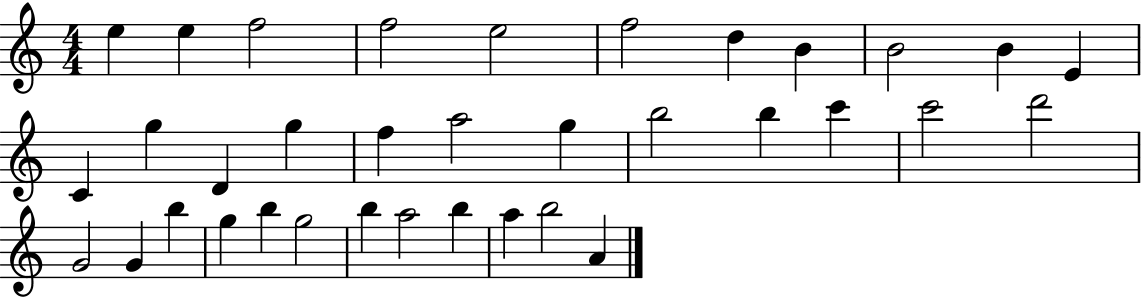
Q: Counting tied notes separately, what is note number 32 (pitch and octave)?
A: B5